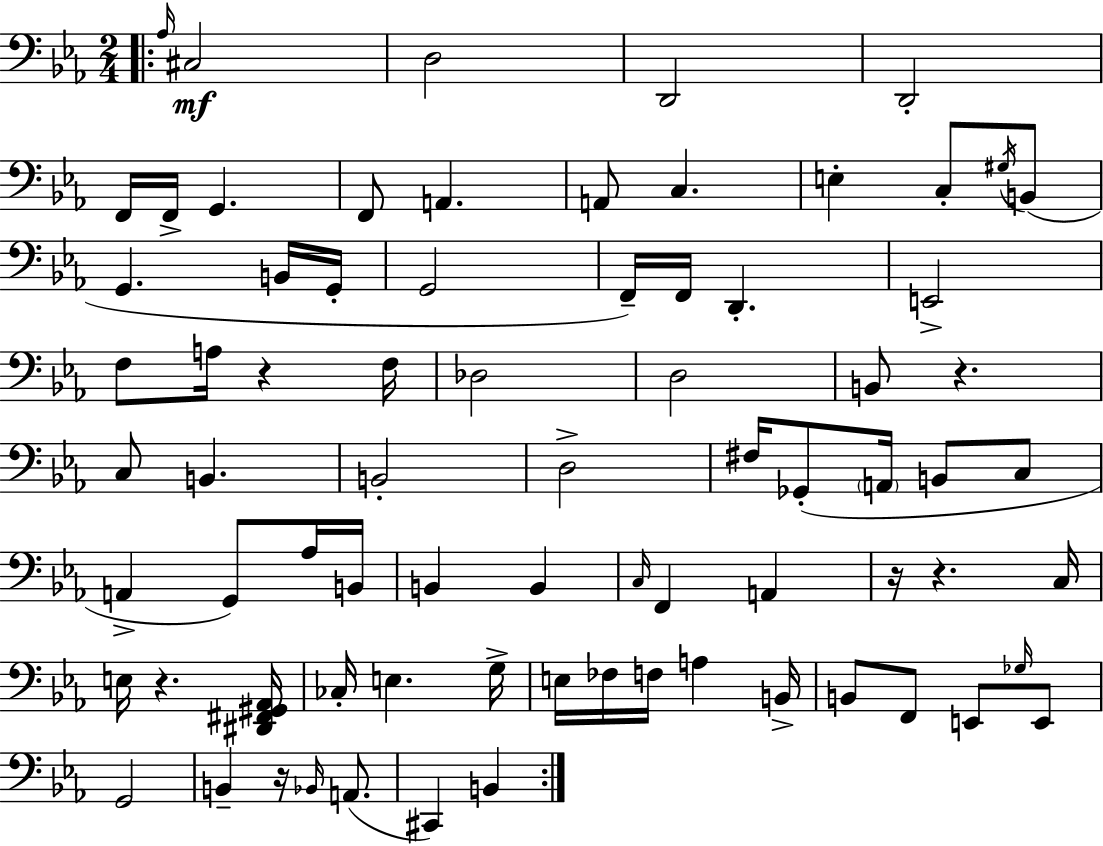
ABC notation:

X:1
T:
M:2/4
L:1/8
K:Eb clef=bass
|: {A,/2} !mf!^C,4 | D,4 | D,,4 | .D,,4 |
F,,/2 !accent!F,,/2 G,,3 | F,, =A,,3 | =A,, C,3 | .=E,2 .C, {/^G,/2} (=B,, |
G,,3 =B,,/2 .G,,/2 | G,,4 | !tenuto!F,,/2) F,,/2 .D,,3 | !accent!=E,,4 |
F, =A,/2 z2 F,/2 | _D,4 | D,4 | =B,, z3 |
C, =B,,3 | .=B,,4 | !accent!D,4 | ^F,/2 (._G,, =A,,/2 =B,, C, |
!accent!=A,,2 G,,) _A,/2 =B,,/2 | =B,,2 =B,,2 | {C,/2} F,,2 =A,,2 | z/2 z3 C,/2 |
=E,/2 z3 [^D,,^F,,^G,,A,,]/2 | ._C,/2 =E,3 !accent!G,/2 | =E,/2 _F,/2 =F,/2 =A,2 !accent!=B,,/2 | =B,, F,, =E,, {_G,/2} =E,, |
G,,4 | !tenuto!=B,,2 z/2 {_B,,/2} (=A,,3/2 | ^C,,2) =B,,2 :|